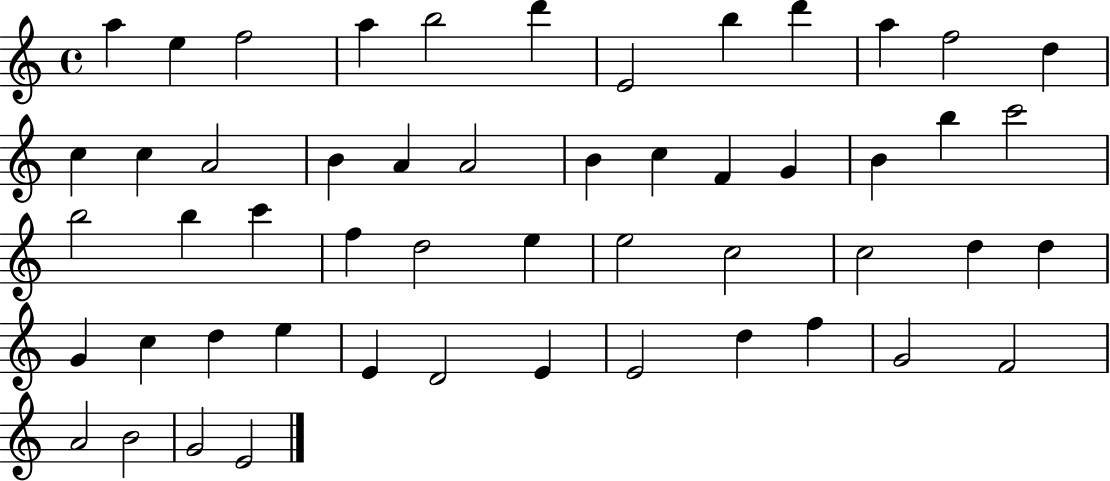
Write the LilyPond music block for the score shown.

{
  \clef treble
  \time 4/4
  \defaultTimeSignature
  \key c \major
  a''4 e''4 f''2 | a''4 b''2 d'''4 | e'2 b''4 d'''4 | a''4 f''2 d''4 | \break c''4 c''4 a'2 | b'4 a'4 a'2 | b'4 c''4 f'4 g'4 | b'4 b''4 c'''2 | \break b''2 b''4 c'''4 | f''4 d''2 e''4 | e''2 c''2 | c''2 d''4 d''4 | \break g'4 c''4 d''4 e''4 | e'4 d'2 e'4 | e'2 d''4 f''4 | g'2 f'2 | \break a'2 b'2 | g'2 e'2 | \bar "|."
}